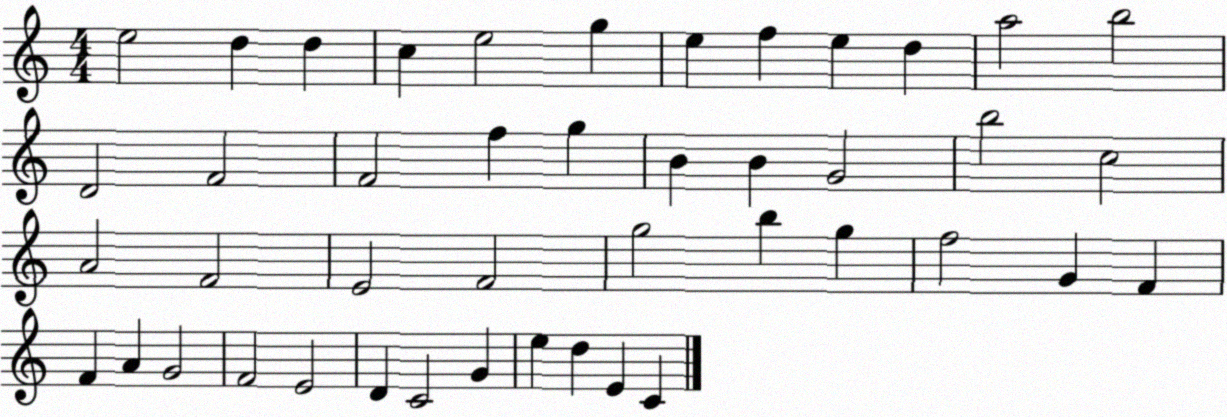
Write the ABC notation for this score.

X:1
T:
M:4/4
L:1/8
K:C
e4 d2 d2 | c2 e4 g2 | e2 f2 e2 d2 | a4 b4 |
D4 F4 | F4 f2 g2 | B2 B2 G4 | b4 c4 |
A4 F4 | E4 F4 | g4 b2 g2 | f4 G2 F2 |
F2 A2 G4 | F4 E4 | D2 C4 G2 | e2 d2 E2 C2 |]